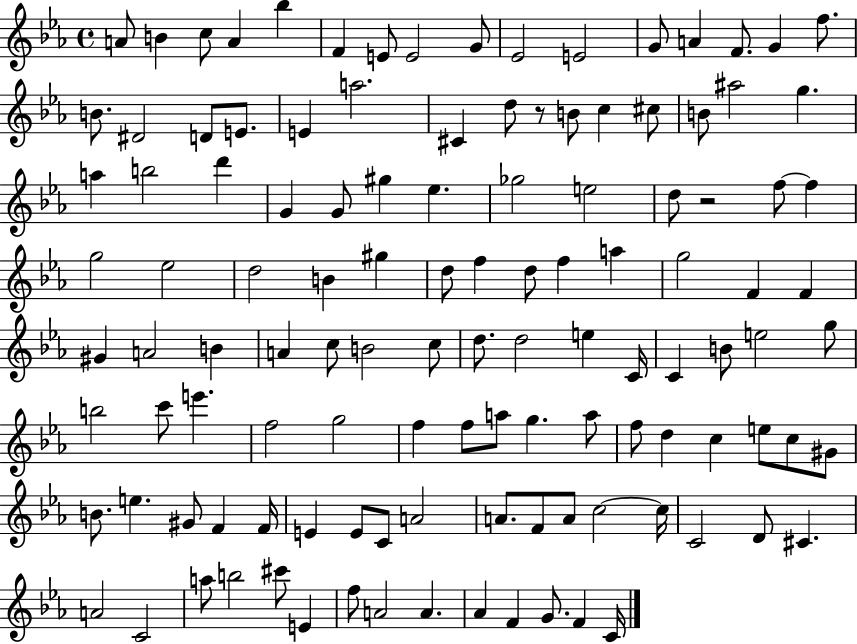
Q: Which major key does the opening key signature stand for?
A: Eb major